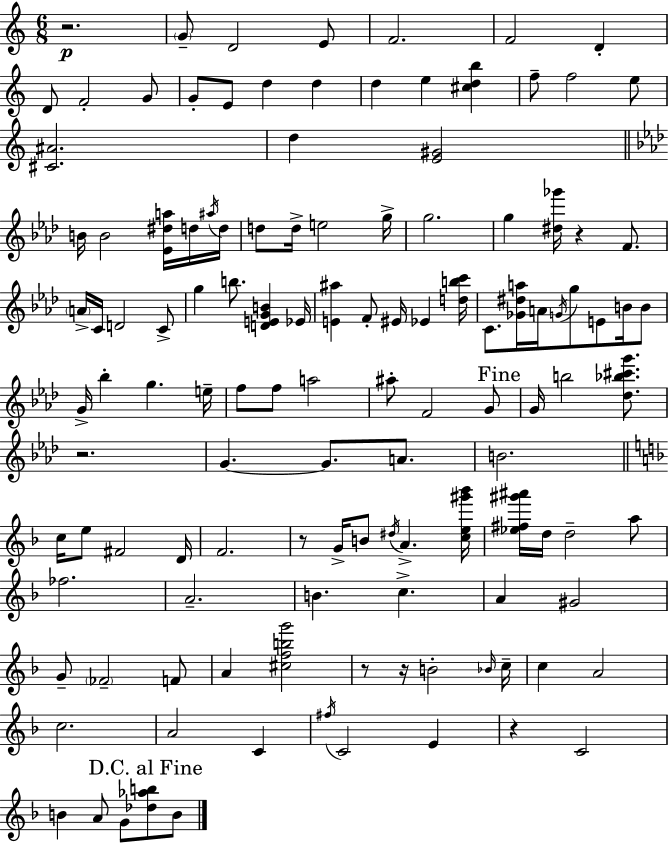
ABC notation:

X:1
T:
M:6/8
L:1/8
K:Am
!p!z6 | !tenuto!G D4 E | F6 | F4 .D2 |
D .F4 G | .G E d2 d2 | d2 e2 [^cdb]2 | !tenuto!f f4 e |
[^C^A]6 | d2 [E^G]4 ||
K:Fm
=B/2 =B4 [E^d=a]/2 =d/2 {/^a/2} =d/2 | =d !accent!=d/2 =e4 !accent!g/2 | g6 | g2 [^d_g']/2 z2 F3/2 |
!accent!=A/2 C/2 =D4 !accent!C | g2 =b3/2 [=D=EG=B]2 _E/2 | [=E^a]2 .F ^E/2 _E2 [=d=bc']/2 | C3/2 [_G^d=a]/2 =A/2 {/=G/2} =g =E =B/2 =B |
!accent!G/2 .b2 g3 !tenuto!=e/2 | f f =a4 | .^a F4 G "^Fine"| G/2 =b4 [d_b^c'g']3/2 |
z6 | G3- G3/2 =A3/2 | =B6 ||
K:Dm
c/2 e ^F4 D/2 | F6 | z !accent!G/2 =B {/^d/2} !accent!A3 [ce^g'_b']/2 | [_e^f^g'^a']/2 d/2 !tenuto!d4 =a |
_f6 | !tenuto!A6 | =B3 !accent!c3 | A2 ^G4 |
!tenuto!G !tenuto!_F4 =F | A2 [^cf=bg']4 | z z/2 .=B4 {_B/2} !tenuto!c/2 | c2 A4 |
c6 | A4 C2 | {/^f/2} C4 E2 | z2 C4 |
=B2 A G [_d_a=b] =B "^D.C. al Fine"|]